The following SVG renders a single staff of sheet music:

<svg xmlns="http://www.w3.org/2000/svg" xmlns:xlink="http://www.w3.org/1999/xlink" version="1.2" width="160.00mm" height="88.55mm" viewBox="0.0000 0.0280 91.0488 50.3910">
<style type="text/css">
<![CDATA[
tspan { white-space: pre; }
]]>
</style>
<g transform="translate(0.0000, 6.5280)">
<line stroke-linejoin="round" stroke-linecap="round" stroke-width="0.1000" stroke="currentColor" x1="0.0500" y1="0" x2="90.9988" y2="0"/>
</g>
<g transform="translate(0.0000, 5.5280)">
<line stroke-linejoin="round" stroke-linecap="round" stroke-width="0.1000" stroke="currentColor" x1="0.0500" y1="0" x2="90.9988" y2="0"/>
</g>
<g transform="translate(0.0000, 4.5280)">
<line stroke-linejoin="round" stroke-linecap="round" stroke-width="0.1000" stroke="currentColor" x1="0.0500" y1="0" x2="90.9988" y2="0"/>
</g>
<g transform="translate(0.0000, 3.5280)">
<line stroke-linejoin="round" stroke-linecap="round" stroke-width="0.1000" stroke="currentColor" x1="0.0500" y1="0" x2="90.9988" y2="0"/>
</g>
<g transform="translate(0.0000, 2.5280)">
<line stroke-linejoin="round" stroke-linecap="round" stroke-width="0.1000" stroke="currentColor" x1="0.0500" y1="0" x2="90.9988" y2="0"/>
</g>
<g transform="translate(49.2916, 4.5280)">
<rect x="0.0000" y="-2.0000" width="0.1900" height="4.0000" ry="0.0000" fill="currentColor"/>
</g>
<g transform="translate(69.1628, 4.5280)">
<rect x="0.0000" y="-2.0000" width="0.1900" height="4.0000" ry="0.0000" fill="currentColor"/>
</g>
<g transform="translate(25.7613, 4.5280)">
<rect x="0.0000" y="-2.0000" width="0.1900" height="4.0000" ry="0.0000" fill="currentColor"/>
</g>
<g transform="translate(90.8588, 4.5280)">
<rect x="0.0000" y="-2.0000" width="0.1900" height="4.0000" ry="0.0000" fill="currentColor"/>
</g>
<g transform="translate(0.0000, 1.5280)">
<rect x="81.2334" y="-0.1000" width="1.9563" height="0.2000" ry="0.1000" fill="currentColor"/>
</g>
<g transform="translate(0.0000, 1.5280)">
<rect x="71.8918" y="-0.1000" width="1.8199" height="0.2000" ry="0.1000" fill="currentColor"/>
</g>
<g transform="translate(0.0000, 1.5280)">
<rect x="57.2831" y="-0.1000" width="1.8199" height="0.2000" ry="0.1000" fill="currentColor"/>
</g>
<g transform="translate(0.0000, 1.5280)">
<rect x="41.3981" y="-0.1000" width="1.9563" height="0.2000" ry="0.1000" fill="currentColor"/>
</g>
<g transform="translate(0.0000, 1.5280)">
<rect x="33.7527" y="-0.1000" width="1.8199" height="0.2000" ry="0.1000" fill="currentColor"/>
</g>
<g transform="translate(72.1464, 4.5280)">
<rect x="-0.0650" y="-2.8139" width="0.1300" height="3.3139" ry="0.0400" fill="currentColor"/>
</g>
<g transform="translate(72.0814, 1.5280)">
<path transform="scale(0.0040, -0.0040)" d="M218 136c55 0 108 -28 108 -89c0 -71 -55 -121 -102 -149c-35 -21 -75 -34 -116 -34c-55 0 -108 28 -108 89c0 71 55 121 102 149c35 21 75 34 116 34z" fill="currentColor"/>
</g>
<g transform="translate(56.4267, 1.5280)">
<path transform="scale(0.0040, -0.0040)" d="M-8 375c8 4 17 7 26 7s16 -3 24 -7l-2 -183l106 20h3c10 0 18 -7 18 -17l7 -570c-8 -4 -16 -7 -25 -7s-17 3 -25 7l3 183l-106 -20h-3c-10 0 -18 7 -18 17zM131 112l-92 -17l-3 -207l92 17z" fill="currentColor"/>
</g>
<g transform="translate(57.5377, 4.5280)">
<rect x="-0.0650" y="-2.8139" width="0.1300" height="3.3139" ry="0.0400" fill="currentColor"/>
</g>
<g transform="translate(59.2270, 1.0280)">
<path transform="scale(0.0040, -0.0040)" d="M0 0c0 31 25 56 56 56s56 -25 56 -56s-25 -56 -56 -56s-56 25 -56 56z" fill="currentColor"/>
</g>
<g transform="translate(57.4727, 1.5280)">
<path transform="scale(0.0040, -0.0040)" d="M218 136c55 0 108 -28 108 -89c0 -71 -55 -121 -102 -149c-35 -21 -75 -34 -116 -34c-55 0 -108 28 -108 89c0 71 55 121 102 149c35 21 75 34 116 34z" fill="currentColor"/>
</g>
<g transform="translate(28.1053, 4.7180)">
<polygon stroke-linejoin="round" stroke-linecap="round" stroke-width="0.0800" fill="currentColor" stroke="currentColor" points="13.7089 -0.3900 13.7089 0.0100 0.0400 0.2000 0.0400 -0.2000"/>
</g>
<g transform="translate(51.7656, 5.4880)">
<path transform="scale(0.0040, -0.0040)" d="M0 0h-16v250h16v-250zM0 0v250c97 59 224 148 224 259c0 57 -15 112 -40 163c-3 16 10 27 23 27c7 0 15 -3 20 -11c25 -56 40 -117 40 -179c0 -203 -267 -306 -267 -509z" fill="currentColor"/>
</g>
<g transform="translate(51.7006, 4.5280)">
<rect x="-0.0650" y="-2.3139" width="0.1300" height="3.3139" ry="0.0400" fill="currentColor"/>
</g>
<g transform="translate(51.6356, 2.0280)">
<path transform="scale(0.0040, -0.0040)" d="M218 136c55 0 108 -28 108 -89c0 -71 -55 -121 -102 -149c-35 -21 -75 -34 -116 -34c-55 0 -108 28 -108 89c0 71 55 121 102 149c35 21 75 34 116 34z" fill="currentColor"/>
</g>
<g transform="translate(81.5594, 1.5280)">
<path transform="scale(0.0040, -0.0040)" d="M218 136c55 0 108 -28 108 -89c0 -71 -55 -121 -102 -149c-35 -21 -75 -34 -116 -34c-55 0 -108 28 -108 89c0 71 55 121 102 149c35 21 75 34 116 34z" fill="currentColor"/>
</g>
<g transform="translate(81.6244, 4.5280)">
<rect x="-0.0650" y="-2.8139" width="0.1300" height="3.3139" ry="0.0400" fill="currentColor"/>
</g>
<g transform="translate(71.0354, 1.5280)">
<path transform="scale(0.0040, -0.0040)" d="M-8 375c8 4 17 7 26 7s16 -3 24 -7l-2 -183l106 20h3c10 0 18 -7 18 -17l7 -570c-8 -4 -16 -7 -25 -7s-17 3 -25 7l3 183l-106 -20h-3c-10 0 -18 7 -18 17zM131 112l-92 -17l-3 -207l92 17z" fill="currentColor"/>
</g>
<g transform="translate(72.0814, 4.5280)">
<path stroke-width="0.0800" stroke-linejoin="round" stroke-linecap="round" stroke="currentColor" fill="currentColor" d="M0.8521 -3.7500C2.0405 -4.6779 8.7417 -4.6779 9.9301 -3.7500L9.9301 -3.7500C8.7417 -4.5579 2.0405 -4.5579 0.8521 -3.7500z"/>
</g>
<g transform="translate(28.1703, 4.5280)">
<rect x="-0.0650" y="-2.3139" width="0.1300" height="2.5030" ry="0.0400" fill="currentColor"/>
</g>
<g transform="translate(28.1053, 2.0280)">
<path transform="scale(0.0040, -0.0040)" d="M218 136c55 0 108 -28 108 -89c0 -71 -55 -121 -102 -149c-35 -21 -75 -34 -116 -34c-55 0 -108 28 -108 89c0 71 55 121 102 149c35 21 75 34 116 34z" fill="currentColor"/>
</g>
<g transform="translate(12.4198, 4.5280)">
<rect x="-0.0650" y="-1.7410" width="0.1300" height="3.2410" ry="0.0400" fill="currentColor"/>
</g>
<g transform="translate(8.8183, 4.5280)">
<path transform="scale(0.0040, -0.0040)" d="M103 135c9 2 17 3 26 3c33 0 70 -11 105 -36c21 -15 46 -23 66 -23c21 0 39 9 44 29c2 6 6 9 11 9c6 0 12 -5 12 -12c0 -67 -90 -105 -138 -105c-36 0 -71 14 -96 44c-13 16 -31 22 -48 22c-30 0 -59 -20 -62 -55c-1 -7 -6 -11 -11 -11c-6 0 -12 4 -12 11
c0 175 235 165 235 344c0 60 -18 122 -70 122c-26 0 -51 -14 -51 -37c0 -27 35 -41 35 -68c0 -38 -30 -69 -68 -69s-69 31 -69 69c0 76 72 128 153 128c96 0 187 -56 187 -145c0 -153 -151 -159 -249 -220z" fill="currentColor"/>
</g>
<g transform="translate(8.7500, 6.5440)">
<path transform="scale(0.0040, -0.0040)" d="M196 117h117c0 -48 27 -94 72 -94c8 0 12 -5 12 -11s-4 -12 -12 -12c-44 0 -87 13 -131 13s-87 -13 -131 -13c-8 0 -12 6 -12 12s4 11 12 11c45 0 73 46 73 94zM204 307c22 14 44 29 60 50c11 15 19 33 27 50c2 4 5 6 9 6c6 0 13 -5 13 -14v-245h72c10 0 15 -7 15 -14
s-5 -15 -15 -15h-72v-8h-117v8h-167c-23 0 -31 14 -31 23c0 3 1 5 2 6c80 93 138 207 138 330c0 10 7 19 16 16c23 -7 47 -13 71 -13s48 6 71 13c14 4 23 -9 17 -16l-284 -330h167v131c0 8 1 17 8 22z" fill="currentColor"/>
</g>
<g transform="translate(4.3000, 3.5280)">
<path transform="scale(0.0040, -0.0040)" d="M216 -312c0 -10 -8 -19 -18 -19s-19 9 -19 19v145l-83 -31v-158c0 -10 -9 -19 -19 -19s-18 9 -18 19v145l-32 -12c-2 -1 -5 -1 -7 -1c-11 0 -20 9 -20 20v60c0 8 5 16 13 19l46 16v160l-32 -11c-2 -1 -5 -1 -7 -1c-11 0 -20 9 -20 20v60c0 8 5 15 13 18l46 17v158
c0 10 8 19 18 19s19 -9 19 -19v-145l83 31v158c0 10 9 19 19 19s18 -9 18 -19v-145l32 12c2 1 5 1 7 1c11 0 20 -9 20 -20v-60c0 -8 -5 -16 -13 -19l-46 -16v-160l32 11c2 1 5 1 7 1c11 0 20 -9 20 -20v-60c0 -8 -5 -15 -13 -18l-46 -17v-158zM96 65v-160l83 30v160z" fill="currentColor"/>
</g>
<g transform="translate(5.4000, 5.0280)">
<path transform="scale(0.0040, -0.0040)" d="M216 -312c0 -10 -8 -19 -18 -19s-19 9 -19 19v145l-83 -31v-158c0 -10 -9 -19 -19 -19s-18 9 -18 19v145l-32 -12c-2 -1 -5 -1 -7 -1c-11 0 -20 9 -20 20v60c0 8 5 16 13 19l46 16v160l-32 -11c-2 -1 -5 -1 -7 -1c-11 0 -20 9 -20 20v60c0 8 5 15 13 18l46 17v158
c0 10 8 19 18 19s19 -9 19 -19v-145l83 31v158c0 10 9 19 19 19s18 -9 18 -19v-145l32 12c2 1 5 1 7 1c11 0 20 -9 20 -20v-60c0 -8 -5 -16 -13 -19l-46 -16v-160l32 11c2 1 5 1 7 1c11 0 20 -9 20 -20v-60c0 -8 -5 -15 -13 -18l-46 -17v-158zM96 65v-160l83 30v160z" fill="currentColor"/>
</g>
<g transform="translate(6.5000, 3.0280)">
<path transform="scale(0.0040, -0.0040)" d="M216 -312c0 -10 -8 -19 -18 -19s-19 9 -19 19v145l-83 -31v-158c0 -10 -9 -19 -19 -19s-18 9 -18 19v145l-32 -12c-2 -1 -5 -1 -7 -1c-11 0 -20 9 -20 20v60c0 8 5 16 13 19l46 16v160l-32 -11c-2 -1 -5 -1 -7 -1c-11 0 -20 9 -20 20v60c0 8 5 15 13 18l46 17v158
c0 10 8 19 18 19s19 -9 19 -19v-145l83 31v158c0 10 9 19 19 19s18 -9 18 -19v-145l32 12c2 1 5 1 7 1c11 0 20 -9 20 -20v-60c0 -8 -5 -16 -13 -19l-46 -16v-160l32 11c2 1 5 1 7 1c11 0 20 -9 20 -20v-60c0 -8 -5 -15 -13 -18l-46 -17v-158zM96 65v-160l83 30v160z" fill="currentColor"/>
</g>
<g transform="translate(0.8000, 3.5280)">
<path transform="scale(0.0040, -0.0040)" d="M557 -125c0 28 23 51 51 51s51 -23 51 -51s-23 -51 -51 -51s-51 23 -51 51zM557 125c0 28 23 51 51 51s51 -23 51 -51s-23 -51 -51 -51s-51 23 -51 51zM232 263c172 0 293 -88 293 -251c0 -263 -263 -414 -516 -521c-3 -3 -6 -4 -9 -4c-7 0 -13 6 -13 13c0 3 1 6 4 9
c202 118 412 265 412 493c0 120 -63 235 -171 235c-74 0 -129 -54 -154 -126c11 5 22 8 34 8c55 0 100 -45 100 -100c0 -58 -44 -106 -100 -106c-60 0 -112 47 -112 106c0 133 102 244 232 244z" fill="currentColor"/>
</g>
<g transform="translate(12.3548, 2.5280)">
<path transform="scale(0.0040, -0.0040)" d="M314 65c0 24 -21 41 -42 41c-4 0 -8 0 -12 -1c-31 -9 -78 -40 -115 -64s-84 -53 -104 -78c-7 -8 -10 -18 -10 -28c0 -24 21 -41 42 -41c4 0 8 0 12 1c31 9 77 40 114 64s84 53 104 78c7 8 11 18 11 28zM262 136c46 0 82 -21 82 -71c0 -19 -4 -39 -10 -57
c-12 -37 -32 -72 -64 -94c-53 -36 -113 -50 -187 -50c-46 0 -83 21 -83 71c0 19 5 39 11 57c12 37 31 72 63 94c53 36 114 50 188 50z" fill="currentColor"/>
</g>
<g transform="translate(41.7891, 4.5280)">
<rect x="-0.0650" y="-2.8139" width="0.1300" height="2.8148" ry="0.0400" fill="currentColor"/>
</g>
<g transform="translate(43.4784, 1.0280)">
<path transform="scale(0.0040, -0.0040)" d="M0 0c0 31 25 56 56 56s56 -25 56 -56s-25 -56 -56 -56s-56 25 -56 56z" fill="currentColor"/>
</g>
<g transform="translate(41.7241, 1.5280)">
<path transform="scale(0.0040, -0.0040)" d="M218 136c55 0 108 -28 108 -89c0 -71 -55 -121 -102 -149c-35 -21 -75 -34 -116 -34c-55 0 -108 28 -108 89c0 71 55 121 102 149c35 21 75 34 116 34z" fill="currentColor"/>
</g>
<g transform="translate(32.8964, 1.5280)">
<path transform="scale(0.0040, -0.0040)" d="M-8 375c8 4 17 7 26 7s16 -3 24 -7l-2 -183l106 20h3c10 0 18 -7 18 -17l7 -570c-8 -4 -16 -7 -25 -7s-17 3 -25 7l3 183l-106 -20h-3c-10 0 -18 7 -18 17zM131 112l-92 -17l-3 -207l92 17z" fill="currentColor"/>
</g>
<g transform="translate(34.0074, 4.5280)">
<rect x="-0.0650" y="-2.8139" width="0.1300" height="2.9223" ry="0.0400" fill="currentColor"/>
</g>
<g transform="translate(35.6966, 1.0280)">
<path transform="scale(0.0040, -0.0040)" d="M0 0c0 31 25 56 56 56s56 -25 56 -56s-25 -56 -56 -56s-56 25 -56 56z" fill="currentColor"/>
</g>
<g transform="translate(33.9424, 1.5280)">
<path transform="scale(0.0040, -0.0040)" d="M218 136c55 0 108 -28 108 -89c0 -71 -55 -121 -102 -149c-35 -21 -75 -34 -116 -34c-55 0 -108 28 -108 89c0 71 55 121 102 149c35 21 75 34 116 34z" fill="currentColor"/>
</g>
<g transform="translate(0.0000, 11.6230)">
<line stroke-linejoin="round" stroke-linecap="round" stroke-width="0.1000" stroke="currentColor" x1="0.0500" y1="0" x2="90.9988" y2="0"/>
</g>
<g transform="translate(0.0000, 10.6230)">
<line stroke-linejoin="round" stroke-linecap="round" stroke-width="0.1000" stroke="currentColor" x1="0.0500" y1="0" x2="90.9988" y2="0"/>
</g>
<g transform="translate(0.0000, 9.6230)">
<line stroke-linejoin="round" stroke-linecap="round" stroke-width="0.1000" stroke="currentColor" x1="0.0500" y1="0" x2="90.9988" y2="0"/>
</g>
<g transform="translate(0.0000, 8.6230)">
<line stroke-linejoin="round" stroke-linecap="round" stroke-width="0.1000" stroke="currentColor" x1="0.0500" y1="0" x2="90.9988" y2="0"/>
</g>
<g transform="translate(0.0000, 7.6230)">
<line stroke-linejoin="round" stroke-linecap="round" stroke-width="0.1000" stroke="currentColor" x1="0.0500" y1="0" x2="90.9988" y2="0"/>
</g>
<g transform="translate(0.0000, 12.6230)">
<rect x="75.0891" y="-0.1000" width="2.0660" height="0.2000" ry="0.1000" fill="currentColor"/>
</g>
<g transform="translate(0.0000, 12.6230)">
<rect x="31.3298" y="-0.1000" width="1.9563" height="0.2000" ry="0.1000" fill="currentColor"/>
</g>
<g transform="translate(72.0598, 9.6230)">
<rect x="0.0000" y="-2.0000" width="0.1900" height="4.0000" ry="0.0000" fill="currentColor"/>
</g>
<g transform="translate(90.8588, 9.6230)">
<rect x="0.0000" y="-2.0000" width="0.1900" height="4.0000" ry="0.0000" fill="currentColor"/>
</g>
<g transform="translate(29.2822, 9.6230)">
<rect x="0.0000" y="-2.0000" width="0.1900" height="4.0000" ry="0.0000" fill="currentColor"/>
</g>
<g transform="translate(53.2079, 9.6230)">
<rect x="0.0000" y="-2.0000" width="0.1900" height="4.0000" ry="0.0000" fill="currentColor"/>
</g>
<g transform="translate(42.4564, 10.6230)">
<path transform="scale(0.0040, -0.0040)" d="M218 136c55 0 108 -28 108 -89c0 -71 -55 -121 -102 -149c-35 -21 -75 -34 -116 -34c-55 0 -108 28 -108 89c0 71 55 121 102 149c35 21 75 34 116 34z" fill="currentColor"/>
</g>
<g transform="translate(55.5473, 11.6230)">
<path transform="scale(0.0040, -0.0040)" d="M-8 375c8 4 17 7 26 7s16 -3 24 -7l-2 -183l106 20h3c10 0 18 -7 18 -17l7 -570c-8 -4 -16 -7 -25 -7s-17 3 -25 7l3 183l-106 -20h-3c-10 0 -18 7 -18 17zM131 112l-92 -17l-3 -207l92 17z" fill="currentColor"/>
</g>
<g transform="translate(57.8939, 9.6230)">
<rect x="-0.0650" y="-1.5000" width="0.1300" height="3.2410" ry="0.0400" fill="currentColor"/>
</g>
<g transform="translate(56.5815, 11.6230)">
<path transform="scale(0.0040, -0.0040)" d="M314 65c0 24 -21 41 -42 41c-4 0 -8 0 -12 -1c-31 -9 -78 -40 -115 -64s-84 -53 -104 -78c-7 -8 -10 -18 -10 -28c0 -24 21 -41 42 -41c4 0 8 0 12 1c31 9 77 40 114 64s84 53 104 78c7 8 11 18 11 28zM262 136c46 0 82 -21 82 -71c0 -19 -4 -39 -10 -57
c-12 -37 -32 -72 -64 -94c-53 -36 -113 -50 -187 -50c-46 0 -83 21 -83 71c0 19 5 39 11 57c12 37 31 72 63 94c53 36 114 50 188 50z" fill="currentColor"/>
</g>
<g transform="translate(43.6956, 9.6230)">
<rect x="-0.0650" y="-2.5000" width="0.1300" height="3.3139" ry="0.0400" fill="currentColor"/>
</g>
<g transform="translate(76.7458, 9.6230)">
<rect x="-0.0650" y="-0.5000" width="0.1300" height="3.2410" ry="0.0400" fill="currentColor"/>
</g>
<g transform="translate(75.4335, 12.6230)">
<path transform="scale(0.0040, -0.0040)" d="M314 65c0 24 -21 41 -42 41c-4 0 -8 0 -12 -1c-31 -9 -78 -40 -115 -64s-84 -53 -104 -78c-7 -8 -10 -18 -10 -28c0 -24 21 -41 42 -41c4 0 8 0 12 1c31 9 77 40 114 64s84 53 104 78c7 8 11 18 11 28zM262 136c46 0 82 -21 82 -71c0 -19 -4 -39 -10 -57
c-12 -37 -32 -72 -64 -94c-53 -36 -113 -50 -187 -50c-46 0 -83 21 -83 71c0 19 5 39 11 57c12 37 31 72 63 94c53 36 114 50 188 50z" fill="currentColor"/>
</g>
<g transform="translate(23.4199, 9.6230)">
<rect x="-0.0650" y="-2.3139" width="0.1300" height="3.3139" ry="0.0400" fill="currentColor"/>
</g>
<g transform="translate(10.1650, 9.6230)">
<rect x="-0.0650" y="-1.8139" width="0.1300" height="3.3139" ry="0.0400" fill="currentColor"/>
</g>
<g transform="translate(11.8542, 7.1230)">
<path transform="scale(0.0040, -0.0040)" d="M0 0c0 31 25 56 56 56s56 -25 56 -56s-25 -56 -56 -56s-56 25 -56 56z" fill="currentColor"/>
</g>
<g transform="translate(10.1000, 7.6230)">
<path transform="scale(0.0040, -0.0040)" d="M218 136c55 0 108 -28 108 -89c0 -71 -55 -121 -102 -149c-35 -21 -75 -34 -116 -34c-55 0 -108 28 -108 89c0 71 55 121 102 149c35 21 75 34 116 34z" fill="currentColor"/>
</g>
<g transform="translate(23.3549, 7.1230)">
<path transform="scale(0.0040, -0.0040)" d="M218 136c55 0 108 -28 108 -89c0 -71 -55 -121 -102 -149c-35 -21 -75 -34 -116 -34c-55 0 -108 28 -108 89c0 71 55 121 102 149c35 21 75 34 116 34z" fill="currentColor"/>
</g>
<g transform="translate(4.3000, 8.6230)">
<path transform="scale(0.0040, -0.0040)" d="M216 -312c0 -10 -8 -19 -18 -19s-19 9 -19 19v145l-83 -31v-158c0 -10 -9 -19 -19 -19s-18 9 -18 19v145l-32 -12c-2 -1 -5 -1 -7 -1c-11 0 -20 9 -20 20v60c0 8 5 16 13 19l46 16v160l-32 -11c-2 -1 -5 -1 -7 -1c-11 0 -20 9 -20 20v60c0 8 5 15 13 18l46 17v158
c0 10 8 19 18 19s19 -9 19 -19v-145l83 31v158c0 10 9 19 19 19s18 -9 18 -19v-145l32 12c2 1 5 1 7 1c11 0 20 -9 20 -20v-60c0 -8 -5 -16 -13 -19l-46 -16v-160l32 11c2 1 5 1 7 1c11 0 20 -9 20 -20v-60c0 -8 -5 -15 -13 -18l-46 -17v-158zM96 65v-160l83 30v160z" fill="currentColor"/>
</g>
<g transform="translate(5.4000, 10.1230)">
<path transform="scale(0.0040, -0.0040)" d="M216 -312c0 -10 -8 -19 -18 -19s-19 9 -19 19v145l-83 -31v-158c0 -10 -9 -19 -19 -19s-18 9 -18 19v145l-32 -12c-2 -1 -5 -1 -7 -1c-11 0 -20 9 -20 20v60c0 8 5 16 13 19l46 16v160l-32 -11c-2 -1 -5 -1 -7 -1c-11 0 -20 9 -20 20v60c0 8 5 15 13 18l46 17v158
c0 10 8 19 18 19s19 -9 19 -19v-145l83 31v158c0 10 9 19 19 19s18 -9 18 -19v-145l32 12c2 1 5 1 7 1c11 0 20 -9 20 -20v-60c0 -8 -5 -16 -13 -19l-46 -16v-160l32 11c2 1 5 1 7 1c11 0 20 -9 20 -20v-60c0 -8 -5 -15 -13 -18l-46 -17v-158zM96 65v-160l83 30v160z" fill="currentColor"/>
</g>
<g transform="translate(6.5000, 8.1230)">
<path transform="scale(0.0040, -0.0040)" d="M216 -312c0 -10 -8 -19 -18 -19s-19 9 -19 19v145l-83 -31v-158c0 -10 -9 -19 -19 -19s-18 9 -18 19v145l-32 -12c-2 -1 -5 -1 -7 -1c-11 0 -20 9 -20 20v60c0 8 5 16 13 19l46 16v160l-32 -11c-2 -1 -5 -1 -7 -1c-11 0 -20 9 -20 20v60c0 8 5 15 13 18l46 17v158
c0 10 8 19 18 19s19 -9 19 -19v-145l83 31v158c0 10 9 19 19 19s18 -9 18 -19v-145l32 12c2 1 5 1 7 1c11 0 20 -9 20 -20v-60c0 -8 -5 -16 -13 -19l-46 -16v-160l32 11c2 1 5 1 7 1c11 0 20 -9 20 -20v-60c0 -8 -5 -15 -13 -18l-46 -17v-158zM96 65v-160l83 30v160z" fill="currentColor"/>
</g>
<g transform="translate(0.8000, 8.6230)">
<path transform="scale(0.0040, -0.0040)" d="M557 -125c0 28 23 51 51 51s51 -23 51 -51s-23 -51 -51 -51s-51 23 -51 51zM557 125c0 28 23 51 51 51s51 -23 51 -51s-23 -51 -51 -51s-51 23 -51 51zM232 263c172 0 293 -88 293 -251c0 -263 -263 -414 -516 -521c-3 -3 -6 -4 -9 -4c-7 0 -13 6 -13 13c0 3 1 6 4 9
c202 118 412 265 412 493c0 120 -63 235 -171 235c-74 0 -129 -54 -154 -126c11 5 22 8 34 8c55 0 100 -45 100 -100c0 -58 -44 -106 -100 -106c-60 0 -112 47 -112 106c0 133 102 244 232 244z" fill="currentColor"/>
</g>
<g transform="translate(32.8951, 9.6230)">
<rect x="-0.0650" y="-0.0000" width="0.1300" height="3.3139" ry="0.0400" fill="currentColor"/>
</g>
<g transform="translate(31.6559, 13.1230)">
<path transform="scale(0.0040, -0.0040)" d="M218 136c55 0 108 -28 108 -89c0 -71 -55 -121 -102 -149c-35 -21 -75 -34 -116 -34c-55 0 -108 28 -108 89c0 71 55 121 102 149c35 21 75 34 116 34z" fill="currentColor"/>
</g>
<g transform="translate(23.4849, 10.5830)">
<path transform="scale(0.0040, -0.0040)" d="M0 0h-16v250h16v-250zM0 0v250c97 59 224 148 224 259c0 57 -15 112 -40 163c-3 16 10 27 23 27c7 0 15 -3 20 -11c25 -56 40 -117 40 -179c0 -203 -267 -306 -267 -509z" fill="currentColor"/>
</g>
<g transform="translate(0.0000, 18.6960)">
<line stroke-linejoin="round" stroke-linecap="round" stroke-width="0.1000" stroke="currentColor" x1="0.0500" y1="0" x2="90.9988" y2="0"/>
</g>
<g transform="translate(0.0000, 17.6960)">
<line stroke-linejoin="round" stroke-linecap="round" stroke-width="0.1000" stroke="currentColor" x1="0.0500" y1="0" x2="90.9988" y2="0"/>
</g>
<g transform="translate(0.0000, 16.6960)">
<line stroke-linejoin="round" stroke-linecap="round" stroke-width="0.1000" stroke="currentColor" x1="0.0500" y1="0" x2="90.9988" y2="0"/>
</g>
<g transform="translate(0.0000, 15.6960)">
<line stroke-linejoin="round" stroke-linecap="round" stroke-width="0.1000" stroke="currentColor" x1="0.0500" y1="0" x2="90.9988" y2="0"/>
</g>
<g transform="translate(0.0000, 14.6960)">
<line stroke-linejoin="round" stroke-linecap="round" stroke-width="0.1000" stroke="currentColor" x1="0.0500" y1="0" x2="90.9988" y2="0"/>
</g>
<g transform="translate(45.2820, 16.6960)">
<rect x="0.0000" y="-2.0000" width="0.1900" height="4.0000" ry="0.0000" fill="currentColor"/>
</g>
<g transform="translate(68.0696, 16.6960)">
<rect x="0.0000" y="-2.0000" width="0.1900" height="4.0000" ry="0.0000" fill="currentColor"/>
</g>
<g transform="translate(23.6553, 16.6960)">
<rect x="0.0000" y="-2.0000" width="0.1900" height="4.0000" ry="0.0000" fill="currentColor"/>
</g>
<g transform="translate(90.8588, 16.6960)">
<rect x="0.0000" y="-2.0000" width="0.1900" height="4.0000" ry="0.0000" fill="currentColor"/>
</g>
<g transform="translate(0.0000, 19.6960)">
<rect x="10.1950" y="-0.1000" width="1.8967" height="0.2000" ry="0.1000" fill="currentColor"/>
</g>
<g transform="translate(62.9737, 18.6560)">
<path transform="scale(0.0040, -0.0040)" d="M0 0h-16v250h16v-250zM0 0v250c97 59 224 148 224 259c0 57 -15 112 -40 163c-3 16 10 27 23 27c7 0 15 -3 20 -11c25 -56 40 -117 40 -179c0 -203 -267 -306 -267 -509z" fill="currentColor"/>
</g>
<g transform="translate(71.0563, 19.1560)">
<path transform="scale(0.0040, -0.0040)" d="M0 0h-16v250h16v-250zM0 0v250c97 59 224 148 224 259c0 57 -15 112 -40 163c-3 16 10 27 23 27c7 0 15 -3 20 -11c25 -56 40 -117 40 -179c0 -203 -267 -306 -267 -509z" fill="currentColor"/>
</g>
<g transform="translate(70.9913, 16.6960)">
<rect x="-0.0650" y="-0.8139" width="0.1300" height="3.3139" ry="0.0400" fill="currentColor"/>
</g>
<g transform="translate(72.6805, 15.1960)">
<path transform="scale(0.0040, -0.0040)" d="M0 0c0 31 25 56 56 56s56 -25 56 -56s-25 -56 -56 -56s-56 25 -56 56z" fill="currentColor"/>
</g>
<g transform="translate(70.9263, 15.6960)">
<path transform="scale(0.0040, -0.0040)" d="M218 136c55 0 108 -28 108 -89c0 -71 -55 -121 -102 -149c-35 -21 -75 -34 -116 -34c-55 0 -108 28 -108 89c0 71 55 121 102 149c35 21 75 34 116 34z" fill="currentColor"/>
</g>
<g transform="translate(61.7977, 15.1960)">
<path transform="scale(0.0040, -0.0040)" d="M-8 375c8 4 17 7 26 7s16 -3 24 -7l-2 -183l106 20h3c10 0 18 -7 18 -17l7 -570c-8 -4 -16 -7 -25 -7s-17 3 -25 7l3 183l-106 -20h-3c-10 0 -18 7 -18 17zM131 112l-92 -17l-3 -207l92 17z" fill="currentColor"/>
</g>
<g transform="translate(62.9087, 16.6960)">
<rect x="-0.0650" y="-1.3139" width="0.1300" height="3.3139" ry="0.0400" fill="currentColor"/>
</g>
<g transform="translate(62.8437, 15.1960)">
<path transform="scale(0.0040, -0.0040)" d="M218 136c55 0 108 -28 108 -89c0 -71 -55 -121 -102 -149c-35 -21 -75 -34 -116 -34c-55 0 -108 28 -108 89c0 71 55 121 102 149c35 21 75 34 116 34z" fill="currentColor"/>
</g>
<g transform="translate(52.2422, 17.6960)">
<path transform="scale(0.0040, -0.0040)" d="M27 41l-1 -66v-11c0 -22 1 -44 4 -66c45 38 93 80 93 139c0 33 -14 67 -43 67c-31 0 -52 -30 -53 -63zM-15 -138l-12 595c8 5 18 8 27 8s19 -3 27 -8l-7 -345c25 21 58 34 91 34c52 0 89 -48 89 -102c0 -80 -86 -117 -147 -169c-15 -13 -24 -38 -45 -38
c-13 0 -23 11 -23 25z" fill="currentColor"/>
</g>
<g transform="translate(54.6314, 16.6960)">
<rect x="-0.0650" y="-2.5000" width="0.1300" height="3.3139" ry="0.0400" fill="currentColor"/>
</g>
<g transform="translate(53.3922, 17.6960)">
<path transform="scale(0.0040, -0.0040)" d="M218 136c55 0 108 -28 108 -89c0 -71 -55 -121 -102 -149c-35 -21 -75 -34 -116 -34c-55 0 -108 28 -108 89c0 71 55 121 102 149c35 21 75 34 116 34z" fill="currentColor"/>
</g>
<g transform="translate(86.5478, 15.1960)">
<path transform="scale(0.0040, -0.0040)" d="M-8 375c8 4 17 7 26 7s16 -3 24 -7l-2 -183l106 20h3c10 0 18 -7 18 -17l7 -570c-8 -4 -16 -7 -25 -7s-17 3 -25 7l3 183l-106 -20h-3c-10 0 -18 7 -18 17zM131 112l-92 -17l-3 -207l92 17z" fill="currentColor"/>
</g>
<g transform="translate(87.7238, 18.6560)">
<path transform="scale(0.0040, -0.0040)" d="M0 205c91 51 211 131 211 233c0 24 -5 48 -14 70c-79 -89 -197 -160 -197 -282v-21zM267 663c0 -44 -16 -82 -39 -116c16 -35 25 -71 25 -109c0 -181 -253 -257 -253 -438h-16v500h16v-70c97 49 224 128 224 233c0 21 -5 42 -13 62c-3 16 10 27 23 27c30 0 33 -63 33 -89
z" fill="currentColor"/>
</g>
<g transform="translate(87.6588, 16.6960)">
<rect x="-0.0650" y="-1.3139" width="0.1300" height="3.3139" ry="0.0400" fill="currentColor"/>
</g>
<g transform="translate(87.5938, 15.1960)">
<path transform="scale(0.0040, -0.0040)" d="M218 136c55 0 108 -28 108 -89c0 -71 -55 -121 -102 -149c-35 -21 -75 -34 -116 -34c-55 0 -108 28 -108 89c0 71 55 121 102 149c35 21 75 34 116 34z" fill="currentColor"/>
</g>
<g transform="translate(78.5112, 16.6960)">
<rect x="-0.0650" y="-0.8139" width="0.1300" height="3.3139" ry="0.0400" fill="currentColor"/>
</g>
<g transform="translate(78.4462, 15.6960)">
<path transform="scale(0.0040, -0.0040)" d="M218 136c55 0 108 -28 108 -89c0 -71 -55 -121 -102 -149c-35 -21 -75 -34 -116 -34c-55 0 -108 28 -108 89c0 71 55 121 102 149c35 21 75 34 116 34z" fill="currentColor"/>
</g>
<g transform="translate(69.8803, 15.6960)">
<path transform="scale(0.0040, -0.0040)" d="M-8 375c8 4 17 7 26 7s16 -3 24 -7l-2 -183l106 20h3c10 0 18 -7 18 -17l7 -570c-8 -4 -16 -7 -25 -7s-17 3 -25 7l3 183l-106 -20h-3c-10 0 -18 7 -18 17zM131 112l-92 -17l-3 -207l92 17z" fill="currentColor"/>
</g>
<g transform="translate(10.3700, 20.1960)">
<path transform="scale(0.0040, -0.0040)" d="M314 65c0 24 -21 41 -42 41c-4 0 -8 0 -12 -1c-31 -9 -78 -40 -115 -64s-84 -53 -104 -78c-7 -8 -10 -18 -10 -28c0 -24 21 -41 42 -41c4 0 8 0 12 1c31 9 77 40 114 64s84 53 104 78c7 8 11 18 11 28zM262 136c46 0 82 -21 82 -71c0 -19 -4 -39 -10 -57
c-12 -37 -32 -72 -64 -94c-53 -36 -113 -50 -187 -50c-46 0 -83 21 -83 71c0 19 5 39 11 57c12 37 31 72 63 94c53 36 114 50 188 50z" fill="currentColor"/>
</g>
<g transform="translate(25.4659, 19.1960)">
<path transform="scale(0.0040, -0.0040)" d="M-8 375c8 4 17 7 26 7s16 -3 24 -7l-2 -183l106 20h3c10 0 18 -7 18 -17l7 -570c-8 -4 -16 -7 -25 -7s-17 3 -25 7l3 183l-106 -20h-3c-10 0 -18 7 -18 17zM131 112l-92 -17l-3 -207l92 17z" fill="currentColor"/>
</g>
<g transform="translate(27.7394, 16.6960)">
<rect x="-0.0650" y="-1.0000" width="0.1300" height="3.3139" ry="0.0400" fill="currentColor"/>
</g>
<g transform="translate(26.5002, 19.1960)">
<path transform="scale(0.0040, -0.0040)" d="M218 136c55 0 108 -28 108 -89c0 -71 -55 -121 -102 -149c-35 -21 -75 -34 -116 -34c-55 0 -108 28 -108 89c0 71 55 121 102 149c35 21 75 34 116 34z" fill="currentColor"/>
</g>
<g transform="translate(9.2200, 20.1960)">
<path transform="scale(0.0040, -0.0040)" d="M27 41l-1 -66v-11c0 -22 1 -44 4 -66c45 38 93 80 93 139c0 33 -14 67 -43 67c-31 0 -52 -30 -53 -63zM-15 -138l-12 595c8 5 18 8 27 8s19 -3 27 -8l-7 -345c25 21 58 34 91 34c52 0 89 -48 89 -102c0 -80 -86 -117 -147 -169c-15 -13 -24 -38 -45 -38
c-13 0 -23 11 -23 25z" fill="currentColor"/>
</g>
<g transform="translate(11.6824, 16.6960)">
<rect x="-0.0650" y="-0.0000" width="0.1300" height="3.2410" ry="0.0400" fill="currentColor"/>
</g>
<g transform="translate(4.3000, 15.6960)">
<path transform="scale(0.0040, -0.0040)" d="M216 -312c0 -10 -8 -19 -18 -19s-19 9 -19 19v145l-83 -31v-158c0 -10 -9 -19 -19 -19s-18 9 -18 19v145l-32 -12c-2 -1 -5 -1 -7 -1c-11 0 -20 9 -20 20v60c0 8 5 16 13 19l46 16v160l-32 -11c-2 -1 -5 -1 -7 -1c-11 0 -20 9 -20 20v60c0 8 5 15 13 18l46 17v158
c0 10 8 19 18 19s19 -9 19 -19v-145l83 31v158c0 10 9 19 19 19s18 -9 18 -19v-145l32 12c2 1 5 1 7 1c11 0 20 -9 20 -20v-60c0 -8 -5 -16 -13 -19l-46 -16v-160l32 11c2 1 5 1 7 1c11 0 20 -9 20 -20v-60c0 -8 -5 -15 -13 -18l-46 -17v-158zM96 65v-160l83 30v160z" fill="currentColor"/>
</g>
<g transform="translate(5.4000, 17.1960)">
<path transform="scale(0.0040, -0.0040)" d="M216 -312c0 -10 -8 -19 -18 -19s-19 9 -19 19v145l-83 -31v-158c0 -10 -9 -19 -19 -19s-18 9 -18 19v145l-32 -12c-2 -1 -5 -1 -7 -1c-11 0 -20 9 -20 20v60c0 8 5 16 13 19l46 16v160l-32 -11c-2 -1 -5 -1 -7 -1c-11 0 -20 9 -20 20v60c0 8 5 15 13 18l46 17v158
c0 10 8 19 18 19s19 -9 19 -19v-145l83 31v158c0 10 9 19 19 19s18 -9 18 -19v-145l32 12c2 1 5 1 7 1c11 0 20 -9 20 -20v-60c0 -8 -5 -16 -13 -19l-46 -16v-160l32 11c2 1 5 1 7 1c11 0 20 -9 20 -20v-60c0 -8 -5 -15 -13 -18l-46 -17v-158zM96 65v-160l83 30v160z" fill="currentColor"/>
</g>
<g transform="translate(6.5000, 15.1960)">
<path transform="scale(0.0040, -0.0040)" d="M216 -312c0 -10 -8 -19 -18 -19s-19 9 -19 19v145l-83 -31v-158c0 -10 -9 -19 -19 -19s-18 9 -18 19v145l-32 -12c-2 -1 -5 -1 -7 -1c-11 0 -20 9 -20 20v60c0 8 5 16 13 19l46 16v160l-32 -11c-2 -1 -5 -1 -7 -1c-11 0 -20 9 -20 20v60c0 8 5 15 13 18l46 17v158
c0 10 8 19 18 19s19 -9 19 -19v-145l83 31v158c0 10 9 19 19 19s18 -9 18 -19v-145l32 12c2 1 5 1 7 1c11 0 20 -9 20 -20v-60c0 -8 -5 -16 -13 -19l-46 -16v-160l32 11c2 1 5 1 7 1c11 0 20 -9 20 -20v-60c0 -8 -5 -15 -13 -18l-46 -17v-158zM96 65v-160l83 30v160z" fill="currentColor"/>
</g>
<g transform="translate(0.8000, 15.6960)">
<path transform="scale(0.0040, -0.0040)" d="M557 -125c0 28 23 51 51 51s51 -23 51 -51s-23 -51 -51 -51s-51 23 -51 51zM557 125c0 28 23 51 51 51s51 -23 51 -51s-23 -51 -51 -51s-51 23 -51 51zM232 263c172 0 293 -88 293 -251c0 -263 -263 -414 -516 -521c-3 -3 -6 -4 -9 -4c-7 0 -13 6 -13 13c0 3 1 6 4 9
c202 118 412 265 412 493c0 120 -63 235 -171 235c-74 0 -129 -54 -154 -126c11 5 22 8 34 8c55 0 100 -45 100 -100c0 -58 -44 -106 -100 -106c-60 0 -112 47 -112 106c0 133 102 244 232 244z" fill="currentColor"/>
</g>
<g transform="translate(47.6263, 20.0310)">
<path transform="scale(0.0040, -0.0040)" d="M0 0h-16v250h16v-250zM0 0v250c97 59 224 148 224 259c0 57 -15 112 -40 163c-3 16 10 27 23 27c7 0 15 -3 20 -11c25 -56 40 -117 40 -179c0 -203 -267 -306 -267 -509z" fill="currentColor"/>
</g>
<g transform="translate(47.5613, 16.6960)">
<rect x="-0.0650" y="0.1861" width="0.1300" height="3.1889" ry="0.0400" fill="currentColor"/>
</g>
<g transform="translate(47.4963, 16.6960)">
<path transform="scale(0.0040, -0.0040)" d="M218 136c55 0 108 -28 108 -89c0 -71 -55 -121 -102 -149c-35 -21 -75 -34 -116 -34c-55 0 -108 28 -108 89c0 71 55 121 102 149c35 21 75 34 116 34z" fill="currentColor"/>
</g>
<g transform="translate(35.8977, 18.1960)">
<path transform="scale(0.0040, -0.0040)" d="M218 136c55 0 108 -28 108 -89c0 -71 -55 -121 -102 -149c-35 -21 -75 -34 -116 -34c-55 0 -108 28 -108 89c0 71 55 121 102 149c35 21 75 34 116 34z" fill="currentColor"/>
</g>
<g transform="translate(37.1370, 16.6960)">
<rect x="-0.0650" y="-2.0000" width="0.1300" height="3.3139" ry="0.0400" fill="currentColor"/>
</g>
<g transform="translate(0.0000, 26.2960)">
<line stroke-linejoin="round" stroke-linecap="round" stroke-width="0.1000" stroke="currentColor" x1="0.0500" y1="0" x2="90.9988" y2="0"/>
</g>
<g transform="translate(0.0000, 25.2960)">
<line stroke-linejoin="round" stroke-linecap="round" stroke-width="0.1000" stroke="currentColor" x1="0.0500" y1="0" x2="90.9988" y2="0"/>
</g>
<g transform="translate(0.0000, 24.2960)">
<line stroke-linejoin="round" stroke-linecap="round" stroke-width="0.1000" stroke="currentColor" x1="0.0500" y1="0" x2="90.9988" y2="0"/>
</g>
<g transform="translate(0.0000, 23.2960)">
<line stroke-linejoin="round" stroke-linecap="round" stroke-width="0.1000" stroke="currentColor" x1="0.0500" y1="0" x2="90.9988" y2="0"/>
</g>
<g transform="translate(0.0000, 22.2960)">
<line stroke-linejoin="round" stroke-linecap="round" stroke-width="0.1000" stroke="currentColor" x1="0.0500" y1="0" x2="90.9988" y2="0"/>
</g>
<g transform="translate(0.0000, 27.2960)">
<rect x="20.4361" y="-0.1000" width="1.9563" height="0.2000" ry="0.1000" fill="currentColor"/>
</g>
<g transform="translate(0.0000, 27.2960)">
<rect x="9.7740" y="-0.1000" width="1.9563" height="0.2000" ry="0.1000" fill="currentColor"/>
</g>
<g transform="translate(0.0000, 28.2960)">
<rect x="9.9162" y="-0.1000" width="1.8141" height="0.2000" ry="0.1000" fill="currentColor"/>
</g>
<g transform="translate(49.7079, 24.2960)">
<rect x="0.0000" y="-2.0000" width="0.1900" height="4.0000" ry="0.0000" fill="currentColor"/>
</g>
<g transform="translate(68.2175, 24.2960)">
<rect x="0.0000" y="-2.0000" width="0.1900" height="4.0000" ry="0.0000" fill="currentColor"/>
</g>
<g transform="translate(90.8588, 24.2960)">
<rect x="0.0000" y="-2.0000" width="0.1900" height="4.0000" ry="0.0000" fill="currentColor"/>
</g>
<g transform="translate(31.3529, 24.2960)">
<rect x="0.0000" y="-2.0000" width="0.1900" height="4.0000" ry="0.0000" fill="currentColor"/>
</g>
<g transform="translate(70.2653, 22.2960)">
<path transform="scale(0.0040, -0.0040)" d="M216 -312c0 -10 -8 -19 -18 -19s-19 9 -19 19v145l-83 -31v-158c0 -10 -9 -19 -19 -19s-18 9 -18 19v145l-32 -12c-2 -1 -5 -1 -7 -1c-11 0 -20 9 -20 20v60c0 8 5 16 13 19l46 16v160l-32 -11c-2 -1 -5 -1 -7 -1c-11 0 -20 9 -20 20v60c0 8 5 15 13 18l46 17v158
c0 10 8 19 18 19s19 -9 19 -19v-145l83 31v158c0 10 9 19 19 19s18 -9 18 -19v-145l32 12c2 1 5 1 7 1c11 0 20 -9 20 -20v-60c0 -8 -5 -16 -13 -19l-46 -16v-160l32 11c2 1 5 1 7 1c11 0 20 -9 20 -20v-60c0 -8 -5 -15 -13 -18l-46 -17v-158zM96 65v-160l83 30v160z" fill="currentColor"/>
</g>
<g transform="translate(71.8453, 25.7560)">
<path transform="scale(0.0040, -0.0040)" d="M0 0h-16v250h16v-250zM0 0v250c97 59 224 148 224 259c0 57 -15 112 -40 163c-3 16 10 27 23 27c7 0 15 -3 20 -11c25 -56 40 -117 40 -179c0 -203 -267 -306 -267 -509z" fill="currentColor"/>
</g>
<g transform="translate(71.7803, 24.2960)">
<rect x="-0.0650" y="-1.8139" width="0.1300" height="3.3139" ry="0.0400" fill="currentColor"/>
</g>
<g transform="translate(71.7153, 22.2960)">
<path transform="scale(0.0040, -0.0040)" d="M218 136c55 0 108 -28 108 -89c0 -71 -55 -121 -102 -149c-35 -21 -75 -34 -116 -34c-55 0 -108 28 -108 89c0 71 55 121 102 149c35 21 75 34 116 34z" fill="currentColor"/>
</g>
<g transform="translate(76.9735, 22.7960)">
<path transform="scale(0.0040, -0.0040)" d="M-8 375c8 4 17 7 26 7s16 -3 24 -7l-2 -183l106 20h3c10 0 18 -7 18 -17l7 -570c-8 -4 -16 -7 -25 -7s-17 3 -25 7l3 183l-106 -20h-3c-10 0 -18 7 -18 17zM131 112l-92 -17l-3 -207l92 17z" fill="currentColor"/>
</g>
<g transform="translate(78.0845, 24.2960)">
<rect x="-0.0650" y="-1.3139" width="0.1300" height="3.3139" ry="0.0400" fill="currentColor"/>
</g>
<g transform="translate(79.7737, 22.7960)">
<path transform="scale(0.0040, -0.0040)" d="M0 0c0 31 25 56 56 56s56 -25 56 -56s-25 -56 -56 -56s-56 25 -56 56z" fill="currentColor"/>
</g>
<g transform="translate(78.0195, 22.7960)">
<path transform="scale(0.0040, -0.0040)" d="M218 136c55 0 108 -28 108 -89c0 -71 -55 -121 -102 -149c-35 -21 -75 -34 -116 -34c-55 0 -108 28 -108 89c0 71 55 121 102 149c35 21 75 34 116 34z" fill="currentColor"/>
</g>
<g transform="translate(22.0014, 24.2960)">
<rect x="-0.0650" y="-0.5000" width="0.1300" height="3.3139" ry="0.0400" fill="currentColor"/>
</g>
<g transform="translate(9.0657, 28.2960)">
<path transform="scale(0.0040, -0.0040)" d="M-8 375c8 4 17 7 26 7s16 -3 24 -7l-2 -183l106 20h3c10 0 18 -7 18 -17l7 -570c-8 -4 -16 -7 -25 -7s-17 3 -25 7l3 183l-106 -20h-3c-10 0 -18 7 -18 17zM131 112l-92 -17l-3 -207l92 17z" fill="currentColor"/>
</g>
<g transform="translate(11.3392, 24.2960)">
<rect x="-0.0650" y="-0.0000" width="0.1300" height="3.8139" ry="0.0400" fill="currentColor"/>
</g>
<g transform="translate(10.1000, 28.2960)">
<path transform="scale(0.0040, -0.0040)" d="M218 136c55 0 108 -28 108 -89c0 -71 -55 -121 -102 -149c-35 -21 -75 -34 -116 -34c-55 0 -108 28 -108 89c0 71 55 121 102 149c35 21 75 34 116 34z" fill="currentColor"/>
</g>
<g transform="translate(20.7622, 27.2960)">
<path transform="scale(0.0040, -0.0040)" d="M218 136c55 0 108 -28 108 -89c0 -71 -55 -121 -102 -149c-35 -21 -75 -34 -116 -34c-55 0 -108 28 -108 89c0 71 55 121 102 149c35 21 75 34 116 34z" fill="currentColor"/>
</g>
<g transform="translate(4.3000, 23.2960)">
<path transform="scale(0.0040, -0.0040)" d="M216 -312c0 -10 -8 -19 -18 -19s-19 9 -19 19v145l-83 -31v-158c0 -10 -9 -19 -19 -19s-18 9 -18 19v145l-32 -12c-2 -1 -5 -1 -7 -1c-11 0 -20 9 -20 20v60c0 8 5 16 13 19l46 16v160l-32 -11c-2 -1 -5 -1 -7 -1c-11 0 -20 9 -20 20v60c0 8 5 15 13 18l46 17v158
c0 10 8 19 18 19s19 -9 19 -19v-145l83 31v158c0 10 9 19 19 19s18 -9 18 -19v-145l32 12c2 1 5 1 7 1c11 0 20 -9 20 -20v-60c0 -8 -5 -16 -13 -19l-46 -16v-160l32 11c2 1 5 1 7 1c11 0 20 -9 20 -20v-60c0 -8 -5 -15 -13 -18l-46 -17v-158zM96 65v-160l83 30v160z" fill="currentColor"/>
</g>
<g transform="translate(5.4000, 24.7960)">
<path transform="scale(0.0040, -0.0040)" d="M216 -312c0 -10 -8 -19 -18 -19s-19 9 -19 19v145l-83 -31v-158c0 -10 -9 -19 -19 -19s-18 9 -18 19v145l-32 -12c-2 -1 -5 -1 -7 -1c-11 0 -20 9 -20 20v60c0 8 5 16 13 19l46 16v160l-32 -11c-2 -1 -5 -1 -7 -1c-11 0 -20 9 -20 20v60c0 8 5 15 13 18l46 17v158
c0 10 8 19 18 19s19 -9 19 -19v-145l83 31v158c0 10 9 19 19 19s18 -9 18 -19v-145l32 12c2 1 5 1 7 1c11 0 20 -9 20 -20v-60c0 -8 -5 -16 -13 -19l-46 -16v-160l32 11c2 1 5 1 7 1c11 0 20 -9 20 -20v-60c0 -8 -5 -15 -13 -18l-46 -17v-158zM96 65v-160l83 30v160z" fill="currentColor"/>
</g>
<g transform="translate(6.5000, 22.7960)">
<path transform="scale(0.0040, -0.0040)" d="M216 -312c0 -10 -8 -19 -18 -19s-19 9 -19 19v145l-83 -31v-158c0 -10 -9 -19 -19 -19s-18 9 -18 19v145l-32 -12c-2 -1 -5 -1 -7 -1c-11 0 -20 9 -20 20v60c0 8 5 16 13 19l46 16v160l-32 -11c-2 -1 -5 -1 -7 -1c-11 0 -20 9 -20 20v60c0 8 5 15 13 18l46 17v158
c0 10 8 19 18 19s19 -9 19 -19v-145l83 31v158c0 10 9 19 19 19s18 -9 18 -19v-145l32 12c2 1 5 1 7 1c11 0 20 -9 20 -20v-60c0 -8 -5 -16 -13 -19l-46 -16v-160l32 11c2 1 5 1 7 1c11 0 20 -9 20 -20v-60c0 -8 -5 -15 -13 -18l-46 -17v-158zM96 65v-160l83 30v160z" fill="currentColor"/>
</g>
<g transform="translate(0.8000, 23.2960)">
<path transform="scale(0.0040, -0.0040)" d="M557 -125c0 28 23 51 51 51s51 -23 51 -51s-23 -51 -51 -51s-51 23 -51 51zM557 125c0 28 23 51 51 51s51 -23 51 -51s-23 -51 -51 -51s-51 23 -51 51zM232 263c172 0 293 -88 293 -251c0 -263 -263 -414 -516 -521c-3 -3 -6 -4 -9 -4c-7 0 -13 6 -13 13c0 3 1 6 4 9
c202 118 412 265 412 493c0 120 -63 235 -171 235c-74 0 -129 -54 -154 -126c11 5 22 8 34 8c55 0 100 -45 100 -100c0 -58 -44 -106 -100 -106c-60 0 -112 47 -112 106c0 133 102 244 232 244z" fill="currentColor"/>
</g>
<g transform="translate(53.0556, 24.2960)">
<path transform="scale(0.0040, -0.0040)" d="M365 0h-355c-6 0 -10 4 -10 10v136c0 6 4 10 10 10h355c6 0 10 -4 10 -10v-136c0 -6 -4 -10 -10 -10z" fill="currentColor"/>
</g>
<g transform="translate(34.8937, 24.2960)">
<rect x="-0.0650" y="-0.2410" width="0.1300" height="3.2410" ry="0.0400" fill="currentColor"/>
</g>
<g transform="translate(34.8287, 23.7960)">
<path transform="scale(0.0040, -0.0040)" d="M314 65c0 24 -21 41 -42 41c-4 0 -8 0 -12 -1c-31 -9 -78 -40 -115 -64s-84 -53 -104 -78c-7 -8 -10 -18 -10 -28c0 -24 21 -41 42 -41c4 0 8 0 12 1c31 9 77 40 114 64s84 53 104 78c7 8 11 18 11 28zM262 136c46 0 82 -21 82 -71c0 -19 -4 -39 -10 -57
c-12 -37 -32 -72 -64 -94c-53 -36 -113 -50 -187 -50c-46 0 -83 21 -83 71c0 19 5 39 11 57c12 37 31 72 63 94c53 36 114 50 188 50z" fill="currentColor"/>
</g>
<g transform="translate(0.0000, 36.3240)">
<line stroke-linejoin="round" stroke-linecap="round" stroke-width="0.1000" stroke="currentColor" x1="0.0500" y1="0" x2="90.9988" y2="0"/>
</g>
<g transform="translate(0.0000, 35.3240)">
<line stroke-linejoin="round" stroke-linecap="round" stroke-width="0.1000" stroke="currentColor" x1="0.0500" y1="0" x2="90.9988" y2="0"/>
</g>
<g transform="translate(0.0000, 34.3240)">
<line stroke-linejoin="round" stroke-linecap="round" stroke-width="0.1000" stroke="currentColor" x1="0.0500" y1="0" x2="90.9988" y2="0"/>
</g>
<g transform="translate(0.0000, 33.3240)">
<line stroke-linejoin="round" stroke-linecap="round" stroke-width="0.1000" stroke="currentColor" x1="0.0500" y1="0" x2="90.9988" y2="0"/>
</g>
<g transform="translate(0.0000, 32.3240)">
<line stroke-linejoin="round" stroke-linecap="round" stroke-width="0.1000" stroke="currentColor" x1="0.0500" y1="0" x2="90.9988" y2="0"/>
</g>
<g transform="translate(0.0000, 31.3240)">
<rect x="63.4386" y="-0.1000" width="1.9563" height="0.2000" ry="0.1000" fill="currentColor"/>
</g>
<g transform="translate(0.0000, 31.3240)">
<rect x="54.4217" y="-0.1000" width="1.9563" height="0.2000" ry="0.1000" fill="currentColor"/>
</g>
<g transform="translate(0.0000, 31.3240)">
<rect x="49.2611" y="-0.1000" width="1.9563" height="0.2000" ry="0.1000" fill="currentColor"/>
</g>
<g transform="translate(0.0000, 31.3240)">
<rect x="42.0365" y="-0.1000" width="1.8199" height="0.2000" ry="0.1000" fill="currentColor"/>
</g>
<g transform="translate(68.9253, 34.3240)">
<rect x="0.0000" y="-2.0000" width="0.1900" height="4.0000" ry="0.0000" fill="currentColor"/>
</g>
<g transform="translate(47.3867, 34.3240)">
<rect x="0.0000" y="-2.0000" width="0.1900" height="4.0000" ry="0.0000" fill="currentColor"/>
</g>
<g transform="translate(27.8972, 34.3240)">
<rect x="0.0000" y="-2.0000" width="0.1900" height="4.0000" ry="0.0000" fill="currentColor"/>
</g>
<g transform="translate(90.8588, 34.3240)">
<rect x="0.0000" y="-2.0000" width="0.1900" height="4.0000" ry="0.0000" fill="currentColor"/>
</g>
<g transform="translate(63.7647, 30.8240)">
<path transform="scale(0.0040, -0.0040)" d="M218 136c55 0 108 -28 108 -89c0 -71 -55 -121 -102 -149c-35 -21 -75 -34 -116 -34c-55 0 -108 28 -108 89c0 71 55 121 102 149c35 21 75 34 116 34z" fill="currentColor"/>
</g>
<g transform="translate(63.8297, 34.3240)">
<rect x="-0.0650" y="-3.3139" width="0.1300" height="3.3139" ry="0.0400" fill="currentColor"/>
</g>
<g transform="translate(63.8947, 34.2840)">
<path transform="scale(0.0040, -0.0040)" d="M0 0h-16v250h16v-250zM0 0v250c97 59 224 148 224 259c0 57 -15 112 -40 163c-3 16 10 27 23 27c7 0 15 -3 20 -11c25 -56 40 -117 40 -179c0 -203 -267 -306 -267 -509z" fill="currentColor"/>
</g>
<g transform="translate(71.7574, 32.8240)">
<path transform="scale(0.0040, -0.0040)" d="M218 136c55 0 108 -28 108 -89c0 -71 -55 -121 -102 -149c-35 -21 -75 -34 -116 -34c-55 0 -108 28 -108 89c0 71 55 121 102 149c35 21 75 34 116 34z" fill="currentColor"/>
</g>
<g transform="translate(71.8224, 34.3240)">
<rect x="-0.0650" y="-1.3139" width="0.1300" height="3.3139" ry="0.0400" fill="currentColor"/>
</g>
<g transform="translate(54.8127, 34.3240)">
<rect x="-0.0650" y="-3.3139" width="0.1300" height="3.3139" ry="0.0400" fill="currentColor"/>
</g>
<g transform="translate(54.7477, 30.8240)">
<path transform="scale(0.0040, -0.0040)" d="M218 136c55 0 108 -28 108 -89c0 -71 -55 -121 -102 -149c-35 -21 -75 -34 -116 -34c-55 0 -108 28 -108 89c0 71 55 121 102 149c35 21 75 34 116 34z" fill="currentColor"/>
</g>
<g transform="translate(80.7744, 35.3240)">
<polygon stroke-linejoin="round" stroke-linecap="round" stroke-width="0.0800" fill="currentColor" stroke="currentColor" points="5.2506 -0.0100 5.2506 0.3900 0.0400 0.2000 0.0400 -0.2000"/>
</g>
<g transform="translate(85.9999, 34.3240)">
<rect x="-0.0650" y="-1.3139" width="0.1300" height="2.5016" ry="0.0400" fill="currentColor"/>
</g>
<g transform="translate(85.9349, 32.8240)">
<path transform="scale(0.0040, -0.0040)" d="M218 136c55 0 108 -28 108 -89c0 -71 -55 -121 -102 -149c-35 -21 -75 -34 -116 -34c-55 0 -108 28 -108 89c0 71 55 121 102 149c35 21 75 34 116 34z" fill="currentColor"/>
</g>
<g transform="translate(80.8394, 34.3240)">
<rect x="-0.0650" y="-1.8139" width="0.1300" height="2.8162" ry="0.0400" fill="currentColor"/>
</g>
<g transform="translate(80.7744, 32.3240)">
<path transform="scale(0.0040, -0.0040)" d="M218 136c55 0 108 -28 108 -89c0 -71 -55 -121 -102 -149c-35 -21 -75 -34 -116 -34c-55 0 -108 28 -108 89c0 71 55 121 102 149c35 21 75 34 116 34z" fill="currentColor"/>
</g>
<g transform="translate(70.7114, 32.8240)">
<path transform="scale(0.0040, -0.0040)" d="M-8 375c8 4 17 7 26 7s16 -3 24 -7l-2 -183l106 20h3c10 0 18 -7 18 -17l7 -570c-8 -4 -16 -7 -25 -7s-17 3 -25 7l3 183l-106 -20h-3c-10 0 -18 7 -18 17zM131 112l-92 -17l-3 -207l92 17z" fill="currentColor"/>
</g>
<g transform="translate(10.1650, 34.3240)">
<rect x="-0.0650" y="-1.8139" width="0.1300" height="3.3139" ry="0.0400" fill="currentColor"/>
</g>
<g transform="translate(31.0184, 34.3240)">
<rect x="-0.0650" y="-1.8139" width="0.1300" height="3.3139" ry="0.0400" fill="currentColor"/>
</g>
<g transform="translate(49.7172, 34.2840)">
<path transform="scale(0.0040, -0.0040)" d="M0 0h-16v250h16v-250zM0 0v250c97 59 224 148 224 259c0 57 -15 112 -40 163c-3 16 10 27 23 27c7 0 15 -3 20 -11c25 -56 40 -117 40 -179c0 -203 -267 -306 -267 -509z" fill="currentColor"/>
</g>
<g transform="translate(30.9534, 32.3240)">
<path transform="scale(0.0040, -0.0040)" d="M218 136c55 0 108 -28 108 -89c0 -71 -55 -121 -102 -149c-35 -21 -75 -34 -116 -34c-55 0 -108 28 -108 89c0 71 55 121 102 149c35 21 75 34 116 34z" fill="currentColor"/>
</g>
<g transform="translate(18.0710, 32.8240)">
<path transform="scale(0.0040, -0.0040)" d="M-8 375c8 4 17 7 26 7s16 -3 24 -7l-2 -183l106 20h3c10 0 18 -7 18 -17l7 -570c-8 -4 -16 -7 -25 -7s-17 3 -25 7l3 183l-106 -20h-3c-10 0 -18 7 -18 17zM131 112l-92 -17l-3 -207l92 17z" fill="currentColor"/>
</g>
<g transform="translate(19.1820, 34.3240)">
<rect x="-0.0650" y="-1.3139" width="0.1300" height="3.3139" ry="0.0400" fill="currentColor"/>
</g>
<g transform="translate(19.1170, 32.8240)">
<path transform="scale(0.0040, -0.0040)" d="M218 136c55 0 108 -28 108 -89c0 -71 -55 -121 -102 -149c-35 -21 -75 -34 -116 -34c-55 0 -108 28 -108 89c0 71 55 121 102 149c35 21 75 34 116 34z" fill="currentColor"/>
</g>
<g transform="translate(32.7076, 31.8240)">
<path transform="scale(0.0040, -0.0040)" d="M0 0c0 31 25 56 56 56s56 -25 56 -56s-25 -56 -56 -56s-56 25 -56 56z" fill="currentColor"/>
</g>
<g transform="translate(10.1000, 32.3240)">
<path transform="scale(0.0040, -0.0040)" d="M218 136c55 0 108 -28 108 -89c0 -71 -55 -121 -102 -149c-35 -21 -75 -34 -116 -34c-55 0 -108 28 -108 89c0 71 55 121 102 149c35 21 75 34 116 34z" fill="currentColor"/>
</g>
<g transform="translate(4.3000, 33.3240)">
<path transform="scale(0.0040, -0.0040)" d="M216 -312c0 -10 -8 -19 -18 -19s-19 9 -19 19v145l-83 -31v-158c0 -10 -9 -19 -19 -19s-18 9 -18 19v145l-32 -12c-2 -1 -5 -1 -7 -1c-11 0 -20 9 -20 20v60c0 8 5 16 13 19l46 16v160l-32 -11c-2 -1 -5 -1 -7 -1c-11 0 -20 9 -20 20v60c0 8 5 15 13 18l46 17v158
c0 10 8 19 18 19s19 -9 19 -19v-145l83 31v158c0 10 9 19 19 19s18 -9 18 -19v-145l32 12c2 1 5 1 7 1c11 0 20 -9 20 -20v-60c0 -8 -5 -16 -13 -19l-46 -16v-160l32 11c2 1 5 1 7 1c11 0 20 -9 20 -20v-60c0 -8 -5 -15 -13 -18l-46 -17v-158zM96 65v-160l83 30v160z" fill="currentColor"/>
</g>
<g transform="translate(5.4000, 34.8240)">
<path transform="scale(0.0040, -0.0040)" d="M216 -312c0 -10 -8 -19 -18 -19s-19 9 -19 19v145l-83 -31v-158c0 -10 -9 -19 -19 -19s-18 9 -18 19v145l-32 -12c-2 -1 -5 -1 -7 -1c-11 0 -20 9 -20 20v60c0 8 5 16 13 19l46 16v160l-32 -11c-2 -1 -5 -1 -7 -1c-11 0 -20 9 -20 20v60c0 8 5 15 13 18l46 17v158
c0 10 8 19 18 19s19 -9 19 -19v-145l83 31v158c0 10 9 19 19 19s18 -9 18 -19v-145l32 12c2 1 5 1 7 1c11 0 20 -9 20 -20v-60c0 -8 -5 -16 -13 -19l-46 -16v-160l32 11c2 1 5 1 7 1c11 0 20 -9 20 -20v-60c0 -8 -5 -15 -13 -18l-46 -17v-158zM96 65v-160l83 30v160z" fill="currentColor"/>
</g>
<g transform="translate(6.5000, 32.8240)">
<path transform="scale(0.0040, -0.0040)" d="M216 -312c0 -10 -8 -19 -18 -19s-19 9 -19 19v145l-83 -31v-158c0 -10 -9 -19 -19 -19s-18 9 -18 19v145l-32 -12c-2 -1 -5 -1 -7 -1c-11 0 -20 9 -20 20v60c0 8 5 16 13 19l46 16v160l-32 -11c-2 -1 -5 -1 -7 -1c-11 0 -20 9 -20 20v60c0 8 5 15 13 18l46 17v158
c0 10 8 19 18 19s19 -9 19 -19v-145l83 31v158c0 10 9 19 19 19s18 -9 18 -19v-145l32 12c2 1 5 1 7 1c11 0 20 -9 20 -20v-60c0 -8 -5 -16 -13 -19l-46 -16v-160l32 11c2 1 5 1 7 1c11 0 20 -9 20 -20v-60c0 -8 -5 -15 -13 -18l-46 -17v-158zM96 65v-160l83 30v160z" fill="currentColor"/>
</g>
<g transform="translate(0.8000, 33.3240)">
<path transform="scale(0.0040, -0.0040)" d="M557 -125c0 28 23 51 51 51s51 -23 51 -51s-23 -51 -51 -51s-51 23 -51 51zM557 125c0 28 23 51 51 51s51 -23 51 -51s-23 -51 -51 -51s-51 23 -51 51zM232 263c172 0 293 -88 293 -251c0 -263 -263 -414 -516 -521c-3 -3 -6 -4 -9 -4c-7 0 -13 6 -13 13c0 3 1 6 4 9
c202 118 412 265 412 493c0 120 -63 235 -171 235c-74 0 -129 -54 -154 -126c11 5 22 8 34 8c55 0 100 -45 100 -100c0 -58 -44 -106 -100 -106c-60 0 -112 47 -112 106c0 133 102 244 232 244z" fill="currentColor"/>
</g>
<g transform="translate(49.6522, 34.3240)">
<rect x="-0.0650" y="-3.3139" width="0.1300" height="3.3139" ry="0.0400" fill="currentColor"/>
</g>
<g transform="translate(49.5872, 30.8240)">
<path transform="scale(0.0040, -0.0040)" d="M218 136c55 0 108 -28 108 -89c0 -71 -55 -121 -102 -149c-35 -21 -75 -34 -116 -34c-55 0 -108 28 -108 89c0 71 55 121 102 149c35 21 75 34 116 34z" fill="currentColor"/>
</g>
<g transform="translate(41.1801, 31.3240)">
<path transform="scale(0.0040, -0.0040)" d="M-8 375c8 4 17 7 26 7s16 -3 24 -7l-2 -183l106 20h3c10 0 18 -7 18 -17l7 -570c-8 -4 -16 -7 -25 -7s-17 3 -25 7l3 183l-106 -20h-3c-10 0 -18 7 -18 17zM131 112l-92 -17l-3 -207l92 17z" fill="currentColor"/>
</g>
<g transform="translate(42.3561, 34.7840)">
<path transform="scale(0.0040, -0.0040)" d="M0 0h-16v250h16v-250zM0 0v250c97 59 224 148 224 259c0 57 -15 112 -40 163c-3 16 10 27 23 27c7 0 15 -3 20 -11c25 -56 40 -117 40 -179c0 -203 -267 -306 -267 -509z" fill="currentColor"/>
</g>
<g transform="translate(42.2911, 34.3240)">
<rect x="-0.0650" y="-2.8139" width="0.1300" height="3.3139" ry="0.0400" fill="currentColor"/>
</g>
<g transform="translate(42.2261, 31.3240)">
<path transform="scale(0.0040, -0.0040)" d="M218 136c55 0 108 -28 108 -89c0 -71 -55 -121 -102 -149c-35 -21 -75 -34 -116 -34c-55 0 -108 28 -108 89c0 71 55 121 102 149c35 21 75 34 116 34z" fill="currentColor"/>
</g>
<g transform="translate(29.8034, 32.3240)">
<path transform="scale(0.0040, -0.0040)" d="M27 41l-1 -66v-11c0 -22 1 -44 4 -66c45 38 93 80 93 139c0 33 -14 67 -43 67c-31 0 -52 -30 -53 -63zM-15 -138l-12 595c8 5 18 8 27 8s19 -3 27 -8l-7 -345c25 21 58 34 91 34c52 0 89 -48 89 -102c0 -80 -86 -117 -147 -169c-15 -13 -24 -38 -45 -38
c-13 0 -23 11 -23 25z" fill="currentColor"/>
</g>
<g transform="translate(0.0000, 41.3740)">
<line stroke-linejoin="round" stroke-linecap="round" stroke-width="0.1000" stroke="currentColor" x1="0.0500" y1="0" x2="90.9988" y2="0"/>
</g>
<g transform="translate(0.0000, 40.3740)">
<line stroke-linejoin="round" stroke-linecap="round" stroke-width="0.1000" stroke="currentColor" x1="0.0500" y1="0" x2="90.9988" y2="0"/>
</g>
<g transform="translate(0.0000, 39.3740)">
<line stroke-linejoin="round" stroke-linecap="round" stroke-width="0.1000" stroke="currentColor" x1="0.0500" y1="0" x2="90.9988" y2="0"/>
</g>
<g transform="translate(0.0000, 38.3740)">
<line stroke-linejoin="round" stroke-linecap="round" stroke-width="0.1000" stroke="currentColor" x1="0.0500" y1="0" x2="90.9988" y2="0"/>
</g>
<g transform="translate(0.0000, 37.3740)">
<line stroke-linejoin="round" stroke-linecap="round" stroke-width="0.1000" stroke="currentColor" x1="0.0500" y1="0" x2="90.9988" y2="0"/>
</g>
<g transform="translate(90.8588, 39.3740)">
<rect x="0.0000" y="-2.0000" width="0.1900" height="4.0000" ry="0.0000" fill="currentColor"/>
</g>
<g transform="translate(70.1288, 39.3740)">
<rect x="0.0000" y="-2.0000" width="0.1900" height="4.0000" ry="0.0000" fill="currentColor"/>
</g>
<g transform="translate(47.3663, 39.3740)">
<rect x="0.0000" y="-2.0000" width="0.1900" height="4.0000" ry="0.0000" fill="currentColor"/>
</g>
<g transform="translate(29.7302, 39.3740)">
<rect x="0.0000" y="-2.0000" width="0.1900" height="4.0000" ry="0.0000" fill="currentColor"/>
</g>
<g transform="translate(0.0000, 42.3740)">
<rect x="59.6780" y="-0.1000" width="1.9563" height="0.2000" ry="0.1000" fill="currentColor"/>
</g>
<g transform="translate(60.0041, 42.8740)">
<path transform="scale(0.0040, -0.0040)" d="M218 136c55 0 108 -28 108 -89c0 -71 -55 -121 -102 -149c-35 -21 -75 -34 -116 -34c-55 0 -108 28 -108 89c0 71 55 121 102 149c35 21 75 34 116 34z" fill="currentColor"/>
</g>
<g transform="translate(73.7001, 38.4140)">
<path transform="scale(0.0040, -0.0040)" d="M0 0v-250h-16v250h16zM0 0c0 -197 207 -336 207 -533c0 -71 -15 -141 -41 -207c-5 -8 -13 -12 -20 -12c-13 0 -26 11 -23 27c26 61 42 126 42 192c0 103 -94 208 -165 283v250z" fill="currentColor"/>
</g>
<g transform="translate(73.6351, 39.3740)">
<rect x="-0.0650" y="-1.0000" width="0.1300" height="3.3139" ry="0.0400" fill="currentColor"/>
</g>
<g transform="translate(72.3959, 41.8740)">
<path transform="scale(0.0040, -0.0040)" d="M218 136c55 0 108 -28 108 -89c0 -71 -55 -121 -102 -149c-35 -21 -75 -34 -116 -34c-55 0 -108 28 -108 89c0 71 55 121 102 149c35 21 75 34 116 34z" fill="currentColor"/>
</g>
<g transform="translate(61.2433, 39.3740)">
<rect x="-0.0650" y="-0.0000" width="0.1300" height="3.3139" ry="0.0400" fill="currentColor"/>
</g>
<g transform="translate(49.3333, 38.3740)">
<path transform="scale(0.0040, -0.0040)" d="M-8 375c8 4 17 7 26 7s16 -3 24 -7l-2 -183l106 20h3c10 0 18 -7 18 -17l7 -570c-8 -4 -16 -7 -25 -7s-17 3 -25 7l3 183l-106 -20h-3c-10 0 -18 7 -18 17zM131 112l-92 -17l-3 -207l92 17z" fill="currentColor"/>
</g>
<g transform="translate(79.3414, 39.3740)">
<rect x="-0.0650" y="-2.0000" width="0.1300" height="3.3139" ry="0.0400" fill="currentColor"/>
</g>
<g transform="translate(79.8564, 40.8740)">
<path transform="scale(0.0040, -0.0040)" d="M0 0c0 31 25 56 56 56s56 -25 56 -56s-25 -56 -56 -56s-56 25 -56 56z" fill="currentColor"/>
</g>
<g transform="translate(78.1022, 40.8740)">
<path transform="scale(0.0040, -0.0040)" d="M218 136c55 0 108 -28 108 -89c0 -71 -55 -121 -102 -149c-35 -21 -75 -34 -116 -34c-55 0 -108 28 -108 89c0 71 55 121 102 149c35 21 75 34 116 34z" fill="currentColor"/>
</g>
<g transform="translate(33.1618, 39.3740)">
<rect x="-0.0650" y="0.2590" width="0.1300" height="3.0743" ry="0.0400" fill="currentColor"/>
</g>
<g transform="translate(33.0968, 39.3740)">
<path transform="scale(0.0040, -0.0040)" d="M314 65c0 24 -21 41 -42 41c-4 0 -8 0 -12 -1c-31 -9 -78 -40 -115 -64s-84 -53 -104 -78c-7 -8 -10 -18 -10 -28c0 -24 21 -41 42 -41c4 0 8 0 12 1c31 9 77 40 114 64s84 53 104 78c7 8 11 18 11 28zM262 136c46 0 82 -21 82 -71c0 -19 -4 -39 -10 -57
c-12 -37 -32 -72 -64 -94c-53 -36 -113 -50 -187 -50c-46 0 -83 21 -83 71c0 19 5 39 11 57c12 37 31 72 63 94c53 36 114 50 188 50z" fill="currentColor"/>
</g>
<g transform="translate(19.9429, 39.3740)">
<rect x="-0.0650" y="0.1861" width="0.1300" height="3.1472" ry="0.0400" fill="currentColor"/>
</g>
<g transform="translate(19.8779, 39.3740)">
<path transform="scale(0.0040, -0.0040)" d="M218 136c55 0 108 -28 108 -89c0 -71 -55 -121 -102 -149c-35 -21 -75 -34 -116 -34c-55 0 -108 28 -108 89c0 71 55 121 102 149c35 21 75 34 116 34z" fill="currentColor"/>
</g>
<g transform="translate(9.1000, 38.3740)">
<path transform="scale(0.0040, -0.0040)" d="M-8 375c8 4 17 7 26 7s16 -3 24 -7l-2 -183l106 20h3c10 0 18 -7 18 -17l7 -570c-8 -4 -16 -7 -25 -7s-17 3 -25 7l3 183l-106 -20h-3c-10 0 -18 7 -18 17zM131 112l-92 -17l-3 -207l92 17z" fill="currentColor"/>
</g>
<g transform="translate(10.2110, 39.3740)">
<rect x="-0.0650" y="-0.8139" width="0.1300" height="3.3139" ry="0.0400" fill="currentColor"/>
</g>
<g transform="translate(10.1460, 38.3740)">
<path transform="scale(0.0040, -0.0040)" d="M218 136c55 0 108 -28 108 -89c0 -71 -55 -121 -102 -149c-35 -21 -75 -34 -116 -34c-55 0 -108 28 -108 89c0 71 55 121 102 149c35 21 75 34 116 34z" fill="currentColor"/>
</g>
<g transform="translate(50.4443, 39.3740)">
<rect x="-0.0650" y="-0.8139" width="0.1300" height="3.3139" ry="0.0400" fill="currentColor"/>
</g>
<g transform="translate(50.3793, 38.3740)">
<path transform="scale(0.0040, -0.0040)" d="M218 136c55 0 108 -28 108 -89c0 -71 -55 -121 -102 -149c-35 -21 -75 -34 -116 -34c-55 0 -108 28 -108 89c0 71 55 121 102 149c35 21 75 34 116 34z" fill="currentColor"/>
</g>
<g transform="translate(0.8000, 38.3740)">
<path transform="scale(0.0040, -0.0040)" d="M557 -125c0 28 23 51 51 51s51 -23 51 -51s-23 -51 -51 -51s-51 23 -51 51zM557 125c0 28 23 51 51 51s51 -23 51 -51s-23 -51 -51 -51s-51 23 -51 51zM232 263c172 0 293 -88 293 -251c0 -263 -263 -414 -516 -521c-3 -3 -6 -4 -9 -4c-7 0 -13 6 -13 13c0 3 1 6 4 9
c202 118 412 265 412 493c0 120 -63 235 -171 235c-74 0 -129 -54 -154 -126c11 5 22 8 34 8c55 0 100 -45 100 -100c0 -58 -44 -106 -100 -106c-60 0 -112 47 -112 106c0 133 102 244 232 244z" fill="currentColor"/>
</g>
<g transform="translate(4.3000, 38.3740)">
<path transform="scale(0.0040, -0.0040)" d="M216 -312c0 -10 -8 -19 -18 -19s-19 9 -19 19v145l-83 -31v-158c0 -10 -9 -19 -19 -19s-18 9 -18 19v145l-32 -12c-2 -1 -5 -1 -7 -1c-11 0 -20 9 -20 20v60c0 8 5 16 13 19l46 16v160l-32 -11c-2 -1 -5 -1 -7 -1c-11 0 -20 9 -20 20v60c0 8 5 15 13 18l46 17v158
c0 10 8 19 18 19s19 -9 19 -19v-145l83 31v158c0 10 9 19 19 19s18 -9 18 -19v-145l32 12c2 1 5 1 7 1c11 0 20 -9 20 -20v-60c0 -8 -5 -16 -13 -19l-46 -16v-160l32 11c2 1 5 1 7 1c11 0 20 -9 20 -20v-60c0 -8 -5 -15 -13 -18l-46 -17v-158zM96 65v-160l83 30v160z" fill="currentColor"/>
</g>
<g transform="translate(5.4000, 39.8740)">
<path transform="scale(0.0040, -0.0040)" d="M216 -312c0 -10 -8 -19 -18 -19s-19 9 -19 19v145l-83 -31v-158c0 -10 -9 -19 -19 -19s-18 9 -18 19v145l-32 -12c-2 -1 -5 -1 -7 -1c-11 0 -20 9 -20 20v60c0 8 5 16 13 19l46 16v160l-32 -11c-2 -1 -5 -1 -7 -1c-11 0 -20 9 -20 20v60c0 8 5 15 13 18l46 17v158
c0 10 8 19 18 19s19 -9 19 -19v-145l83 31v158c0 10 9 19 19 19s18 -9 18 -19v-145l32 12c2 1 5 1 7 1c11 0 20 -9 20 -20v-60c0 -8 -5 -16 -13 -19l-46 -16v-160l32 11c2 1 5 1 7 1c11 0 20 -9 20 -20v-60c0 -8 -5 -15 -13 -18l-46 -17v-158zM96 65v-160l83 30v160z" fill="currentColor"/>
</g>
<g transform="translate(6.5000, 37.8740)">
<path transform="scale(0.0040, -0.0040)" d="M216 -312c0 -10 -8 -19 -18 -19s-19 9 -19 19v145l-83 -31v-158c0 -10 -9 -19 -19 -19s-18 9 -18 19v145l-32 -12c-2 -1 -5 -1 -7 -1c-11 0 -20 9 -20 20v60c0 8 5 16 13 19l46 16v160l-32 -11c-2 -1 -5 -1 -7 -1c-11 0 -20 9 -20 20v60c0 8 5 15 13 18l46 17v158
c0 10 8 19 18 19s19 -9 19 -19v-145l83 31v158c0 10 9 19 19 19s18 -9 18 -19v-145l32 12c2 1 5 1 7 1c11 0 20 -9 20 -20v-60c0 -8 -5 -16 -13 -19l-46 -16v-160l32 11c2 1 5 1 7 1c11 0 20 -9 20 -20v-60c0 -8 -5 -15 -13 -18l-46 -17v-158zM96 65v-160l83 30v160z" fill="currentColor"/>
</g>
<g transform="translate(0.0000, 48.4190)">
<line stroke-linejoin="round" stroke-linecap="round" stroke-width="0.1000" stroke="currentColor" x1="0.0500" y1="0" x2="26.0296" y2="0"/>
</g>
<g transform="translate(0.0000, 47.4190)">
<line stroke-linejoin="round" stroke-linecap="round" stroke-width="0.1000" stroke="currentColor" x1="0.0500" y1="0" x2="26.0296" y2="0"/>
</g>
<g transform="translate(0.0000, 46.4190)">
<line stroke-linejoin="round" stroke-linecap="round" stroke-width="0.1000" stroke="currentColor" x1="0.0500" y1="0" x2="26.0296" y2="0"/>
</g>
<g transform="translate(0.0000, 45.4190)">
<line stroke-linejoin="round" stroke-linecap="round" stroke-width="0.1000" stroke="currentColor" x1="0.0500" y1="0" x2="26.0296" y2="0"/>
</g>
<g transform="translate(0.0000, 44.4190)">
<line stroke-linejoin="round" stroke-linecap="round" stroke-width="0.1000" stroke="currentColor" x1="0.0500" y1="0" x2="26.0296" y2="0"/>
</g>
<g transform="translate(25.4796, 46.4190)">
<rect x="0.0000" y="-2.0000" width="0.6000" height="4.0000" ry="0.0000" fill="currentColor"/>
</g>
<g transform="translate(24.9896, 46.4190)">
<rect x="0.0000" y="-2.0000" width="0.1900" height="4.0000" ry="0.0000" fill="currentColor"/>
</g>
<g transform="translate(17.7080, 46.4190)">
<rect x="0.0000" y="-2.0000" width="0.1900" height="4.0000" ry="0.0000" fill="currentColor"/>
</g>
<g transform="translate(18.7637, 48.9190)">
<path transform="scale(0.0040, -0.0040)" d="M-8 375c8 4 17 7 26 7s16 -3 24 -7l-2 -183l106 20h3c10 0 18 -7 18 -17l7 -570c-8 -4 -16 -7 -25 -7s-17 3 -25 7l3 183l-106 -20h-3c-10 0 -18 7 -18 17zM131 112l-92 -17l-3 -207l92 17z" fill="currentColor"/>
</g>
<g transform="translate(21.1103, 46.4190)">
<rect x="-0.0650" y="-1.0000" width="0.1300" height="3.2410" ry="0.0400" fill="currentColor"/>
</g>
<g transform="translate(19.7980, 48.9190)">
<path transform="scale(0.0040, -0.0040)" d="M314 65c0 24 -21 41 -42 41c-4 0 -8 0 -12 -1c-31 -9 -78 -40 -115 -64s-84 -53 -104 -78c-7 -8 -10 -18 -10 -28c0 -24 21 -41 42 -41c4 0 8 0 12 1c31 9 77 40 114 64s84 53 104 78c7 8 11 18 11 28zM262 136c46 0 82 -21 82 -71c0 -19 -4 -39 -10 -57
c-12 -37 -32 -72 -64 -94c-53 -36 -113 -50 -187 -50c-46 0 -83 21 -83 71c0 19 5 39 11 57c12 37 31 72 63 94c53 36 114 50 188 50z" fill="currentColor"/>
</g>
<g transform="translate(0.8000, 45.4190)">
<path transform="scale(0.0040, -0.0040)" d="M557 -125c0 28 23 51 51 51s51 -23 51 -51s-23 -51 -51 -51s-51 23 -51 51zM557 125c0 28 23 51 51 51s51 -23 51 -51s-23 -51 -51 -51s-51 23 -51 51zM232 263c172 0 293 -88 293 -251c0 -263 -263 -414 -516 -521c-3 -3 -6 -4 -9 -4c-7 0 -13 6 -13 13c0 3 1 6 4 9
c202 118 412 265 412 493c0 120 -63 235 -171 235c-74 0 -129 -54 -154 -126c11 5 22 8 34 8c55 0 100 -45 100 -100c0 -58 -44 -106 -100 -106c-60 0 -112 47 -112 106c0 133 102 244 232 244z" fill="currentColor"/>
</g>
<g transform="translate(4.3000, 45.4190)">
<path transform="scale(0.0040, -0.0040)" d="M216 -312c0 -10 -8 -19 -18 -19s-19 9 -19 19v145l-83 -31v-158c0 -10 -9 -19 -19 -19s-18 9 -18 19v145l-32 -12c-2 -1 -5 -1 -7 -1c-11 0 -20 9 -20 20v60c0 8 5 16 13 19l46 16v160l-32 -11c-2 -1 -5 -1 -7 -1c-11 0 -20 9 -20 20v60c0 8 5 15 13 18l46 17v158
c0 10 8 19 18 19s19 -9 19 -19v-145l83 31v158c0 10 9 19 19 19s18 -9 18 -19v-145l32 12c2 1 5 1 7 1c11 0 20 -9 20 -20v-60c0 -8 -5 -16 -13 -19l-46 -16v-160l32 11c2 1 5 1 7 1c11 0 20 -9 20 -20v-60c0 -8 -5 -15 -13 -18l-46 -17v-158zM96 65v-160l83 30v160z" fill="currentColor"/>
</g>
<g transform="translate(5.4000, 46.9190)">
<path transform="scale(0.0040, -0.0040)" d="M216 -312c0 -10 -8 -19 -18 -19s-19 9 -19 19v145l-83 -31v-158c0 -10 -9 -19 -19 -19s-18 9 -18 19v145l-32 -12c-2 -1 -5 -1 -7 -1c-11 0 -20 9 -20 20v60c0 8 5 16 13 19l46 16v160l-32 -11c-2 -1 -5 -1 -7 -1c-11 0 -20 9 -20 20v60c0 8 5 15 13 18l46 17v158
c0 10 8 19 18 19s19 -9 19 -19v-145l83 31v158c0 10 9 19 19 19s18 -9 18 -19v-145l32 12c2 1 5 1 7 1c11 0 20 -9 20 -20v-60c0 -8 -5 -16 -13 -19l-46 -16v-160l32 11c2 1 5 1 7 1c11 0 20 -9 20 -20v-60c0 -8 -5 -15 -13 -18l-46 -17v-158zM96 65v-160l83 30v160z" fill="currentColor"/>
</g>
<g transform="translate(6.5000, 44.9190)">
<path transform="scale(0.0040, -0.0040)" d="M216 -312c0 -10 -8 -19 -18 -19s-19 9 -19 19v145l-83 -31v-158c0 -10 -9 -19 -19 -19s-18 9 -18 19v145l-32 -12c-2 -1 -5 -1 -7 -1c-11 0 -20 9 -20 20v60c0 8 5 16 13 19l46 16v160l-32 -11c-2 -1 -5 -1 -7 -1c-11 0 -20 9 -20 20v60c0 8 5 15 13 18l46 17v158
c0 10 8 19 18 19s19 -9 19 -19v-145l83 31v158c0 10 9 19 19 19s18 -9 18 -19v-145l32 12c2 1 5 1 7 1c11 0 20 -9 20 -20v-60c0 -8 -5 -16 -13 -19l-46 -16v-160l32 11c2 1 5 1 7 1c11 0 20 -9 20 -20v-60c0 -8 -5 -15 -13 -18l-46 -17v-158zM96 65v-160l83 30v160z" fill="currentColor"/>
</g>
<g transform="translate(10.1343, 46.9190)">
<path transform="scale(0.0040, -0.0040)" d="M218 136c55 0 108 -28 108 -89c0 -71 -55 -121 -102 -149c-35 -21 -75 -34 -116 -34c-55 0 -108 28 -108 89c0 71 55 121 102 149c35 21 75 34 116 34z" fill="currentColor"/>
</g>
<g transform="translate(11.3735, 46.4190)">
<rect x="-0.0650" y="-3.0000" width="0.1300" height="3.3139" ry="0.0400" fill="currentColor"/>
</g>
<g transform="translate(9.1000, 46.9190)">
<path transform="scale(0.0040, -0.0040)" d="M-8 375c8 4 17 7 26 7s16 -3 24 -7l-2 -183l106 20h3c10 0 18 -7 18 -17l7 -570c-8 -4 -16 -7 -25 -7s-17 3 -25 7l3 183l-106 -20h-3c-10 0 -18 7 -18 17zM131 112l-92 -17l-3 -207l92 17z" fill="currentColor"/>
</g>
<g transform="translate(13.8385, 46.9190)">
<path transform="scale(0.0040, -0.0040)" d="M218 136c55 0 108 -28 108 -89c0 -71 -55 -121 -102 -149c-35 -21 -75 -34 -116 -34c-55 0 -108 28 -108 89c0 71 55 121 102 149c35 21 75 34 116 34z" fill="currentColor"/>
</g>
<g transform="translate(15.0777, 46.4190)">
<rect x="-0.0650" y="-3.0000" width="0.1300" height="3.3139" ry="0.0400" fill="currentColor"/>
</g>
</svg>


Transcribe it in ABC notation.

X:1
T:
M:2/4
L:1/8
K:A clef=bass
A,4 | B, =C3/2 =C3/2 | B, =C3 | =C2- =C2 |
A,3 B, | D,,2 B,,2 | =G,,4 | E,,4 |
_D,,4 | =F,,2 A,,2 | D, _B,,2 =G, | =F,3/2 =F,2 =G,/2 |
=C,,2 E,,2 | E,4 | z4 | ^A, =G,3 |
A,2 =G,2 | _A,3 =C | D D2 D | =G,2 A, =G, |
=F,2 D,2 | D,4 | =F,2 D,,2 | F,, A,,3 |
=C,2 =C,2 | =F,,4 |]